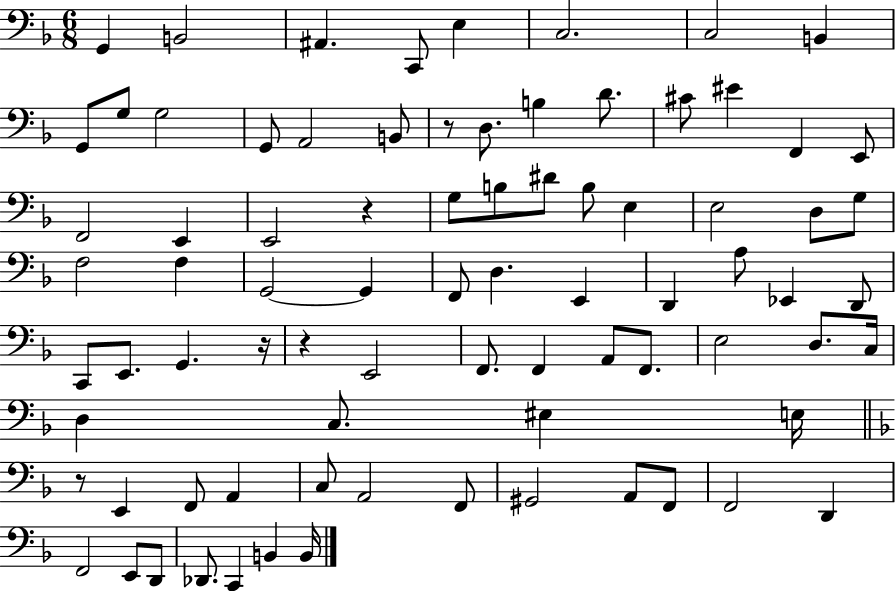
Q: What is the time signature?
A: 6/8